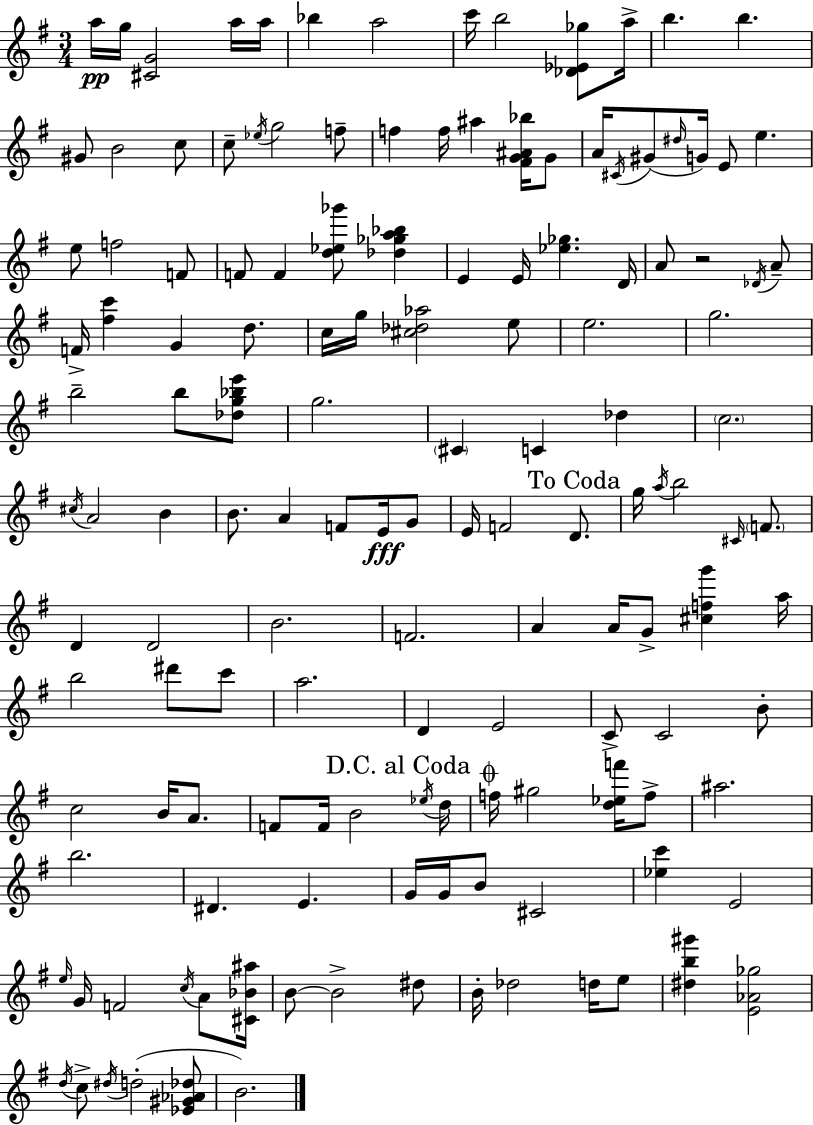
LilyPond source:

{
  \clef treble
  \numericTimeSignature
  \time 3/4
  \key g \major
  a''16\pp g''16 <cis' g'>2 a''16 a''16 | bes''4 a''2 | c'''16 b''2 <des' ees' ges''>8 a''16-> | b''4. b''4. | \break gis'8 b'2 c''8 | c''8-- \acciaccatura { ees''16 } g''2 f''8-- | f''4 f''16 ais''4 <fis' g' ais' bes''>16 g'8 | a'16 \acciaccatura { cis'16 }( gis'8 \grace { dis''16 }) g'16 e'8 e''4. | \break e''8 f''2 f'8 | f'8 f'4 <d'' ees'' ges'''>8 <des'' ges'' a'' bes''>4 | e'4 e'16 <ees'' ges''>4. d'16 | a'8 r2 \acciaccatura { des'16 } a'8-- | \break f'16-> <fis'' c'''>4 g'4 d''8. | c''16 g''16 <cis'' des'' aes''>2 e''8 | e''2. | g''2. | \break b''2-- b''8 <des'' g'' bes'' e'''>8 | g''2. | \parenthesize cis'4 c'4 des''4 | \parenthesize c''2. | \break \acciaccatura { cis''16 } a'2 b'4 | b'8. a'4 f'8 e'16\fff g'8 | e'16 f'2 d'8. | \once \override Score.RehearsalMark.break-visibility = #begin-of-line-invisible \once \override Score.RehearsalMark.self-alignment-X = #RIGHT \mark "To Coda" g''16 \acciaccatura { a''16 } b''2 \grace { cis'16 } \parenthesize f'8. | \break d'4 d'2 | b'2. | f'2. | a'4 a'16 g'8-> <cis'' f'' g'''>4 a''16 | \break b''2 dis'''8 c'''8 | a''2. | d'4 e'2 | c'8-> c'2 b'8-. | \break c''2 b'16 a'8. | f'8 f'16 b'2 \acciaccatura { ees''16 } d''16 | \once \override Score.RehearsalMark.break-visibility = #begin-of-line-invisible \once \override Score.RehearsalMark.self-alignment-X = #RIGHT \mark "D.C. al Coda" <>^\markup { \musicglyph "scripts.coda" } f''16 gis''2 <d'' ees'' f'''>16 f''8-> | ais''2. | \break b''2. | dis'4. e'4. | g'16 g'16 b'8 cis'2 | <ees'' c'''>4 e'2 | \break \grace { e''16 } g'16 f'2 \acciaccatura { c''16 } a'8 <cis' bes' ais''>16 | b'8~ b'2-> dis''8 | b'16-. des''2 d''16 e''8 | <dis'' b'' gis'''>4 <e' aes' ges''>2 | \break \acciaccatura { d''16 } c''8-> \acciaccatura { dis''16 } d''2-.( <ees' gis' aes' des''>8 | b'2.) | \bar "|."
}